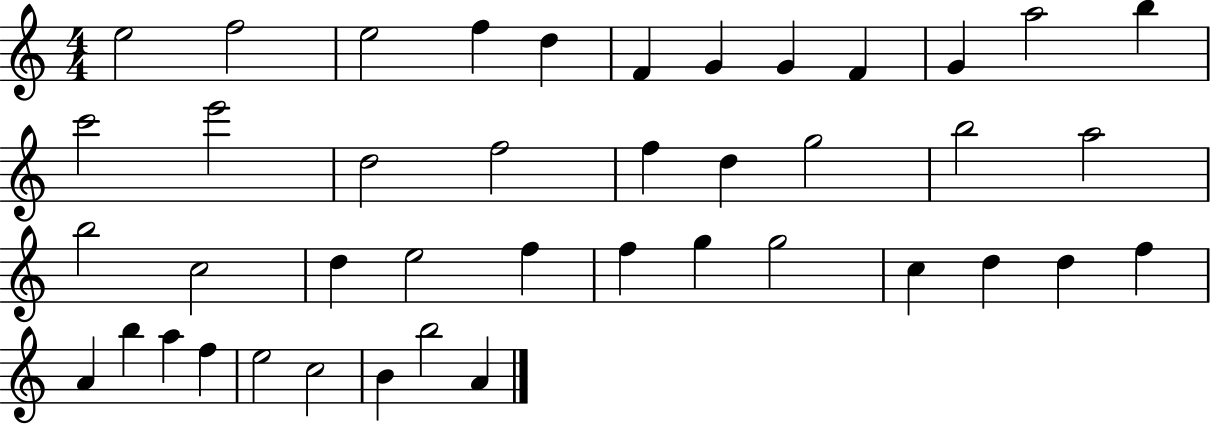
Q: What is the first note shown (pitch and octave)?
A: E5